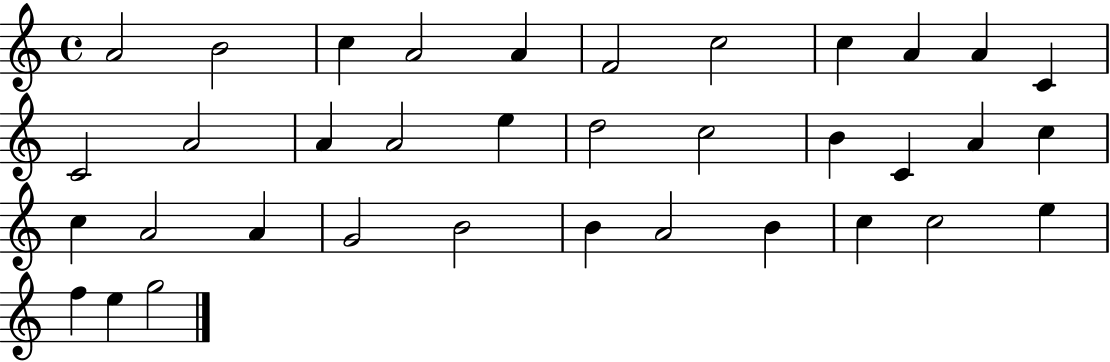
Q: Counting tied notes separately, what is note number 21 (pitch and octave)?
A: A4